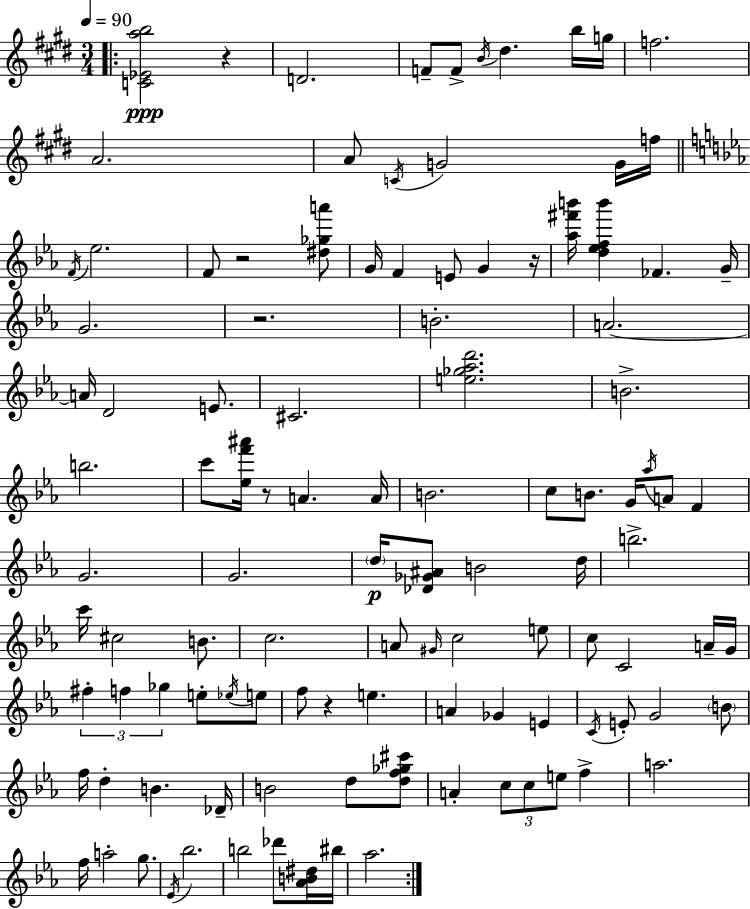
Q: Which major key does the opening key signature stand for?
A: E major